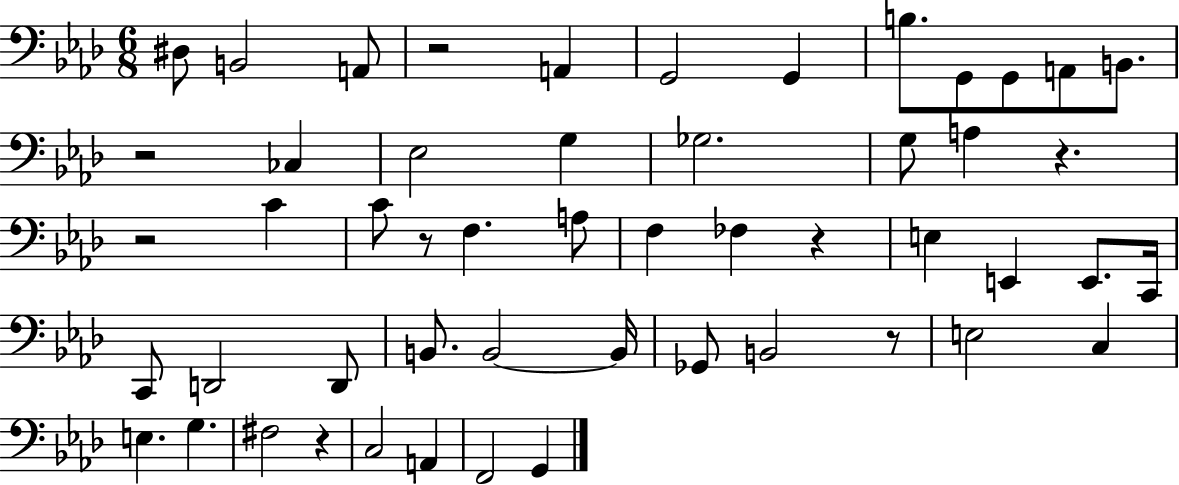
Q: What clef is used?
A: bass